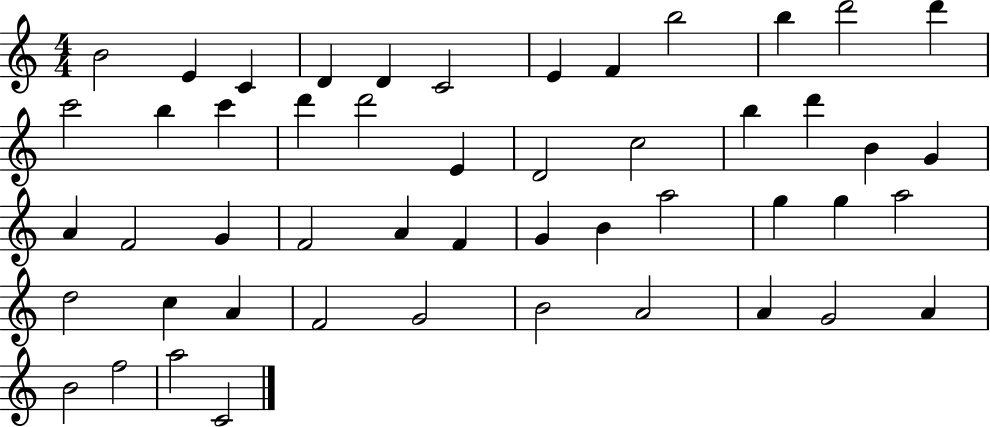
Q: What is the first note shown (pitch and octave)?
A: B4